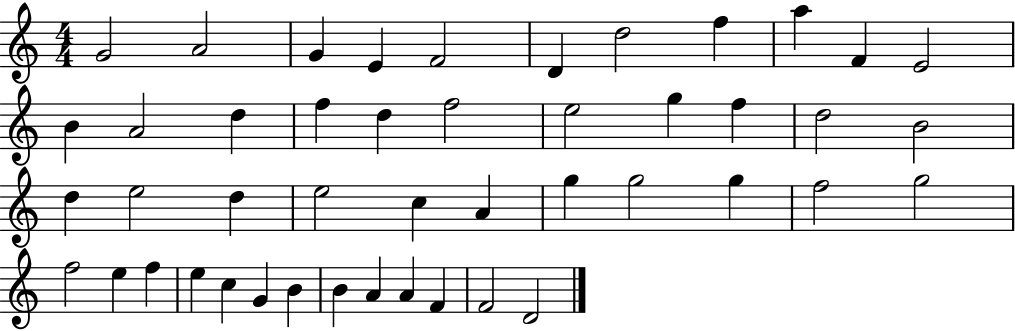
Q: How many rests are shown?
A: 0